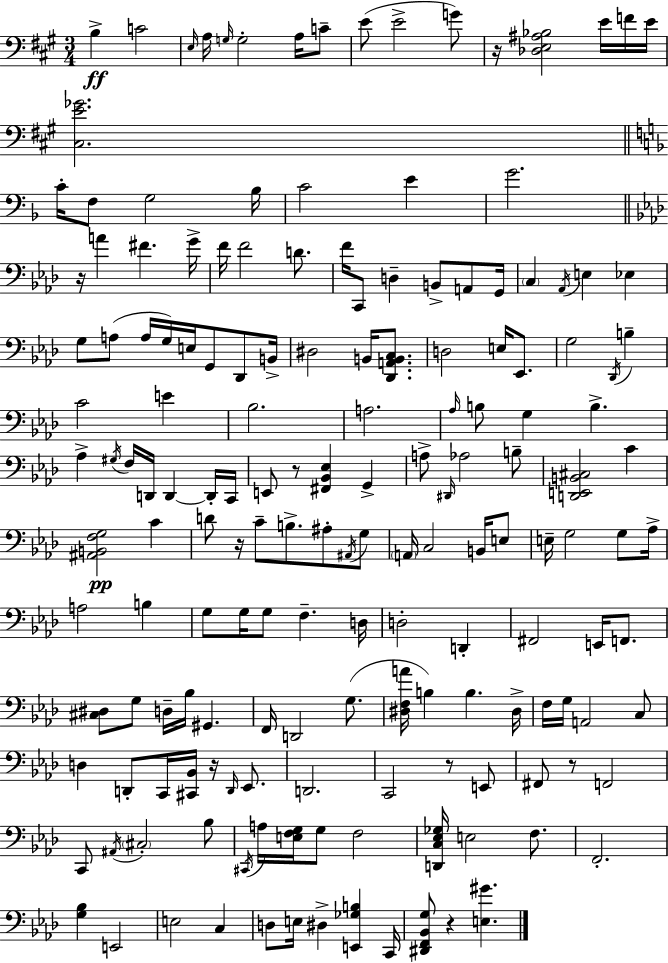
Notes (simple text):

B3/q C4/h {E3/s} A3/s {G3/s} G3/h A3/s C4/e E4/e E4/h G4/e R/s [Db3,E3,A#3,Bb3]/h E4/s F4/s E4/s [C#3,E4,Gb4]/h. C4/s F3/e G3/h Bb3/s C4/h E4/q G4/h. R/s A4/q F#4/q. G4/s F4/s F4/h D4/e. F4/s C2/e D3/q B2/e A2/e G2/s C3/q {Ab2/s} E3/q Eb3/q G3/e A3/e A3/s G3/s E3/s G2/e Db2/e B2/s D#3/h B2/s [Db2,A2,B2,C3]/e. D3/h E3/s Eb2/e. G3/h {Db2/s} B3/q C4/h E4/q Bb3/h. A3/h. {Ab3/s} B3/e G3/q B3/q. Ab3/q {G#3/s} F3/s D2/s D2/q D2/s C2/s E2/e R/e [F#2,Bb2,Eb3]/q G2/q A3/e {D#2/s} Ab3/h B3/e [D2,E2,B2,C#3]/h C4/q [A#2,B2,F3,G3]/h C4/q D4/e R/s C4/e B3/e. A#3/e {A#2/s} G3/e A2/s C3/h B2/s E3/e E3/s G3/h G3/e Ab3/s A3/h B3/q G3/e G3/s G3/e F3/q. D3/s D3/h D2/q F#2/h E2/s F2/e. [C#3,D#3]/e G3/e D3/s Bb3/s G#2/q. F2/s D2/h G3/e. [D#3,F3,A4]/s B3/q B3/q. D#3/s F3/s G3/s A2/h C3/e D3/q D2/e C2/s [C#2,Bb2]/s R/s {D2/s} Eb2/e. D2/h. C2/h R/e E2/e F#2/e R/e F2/h C2/e {A#2/s} C#3/h Bb3/e {C#2/s} A3/s [E3,F3,G3]/s G3/e F3/h [D2,C3,Eb3,Gb3]/s E3/h F3/e. F2/h. [G3,Bb3]/q E2/h E3/h C3/q D3/e E3/s D#3/q [E2,Gb3,B3]/q C2/s [D#2,F2,Bb2,G3]/e R/q [E3,G#4]/q.